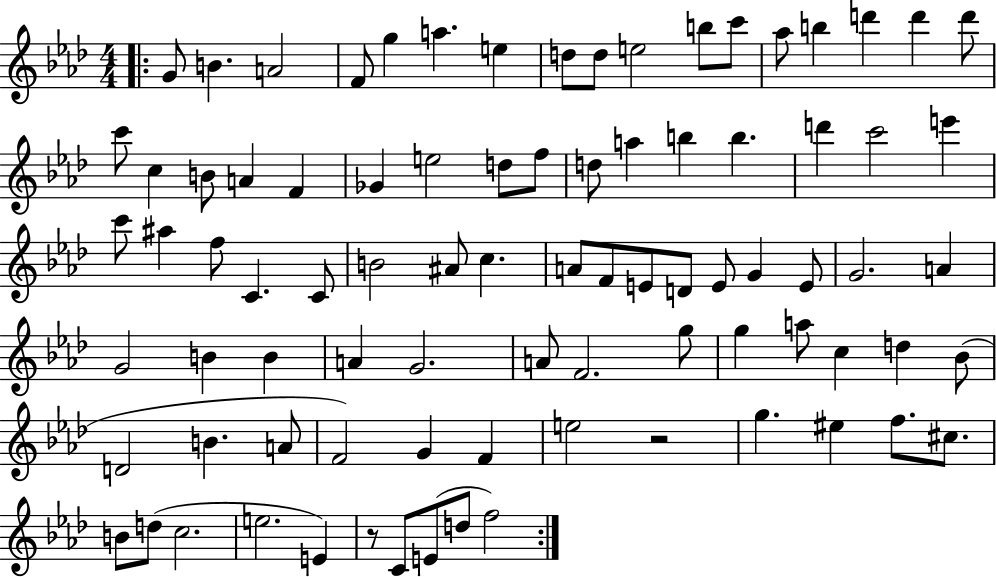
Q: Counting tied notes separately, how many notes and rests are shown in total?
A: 85